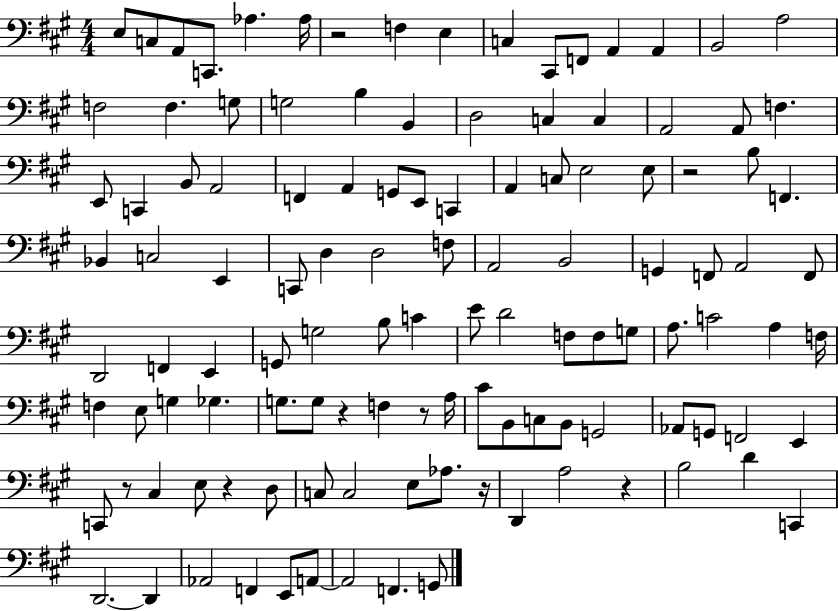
{
  \clef bass
  \numericTimeSignature
  \time 4/4
  \key a \major
  e8 c8 a,8 c,8. aes4. aes16 | r2 f4 e4 | c4 cis,8 f,8 a,4 a,4 | b,2 a2 | \break f2 f4. g8 | g2 b4 b,4 | d2 c4 c4 | a,2 a,8 f4. | \break e,8 c,4 b,8 a,2 | f,4 a,4 g,8 e,8 c,4 | a,4 c8 e2 e8 | r2 b8 f,4. | \break bes,4 c2 e,4 | c,8 d4 d2 f8 | a,2 b,2 | g,4 f,8 a,2 f,8 | \break d,2 f,4 e,4 | g,8 g2 b8 c'4 | e'8 d'2 f8 f8 g8 | a8. c'2 a4 f16 | \break f4 e8 g4 ges4. | g8. g8 r4 f4 r8 a16 | cis'8 b,8 c8 b,8 g,2 | aes,8 g,8 f,2 e,4 | \break c,8 r8 cis4 e8 r4 d8 | c8 c2 e8 aes8. r16 | d,4 a2 r4 | b2 d'4 c,4 | \break d,2.~ d,4 | aes,2 f,4 e,8 a,8~ | a,2 f,4. g,8 | \bar "|."
}